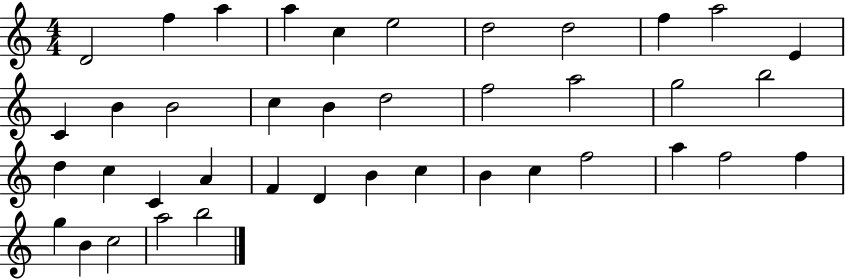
{
  \clef treble
  \numericTimeSignature
  \time 4/4
  \key c \major
  d'2 f''4 a''4 | a''4 c''4 e''2 | d''2 d''2 | f''4 a''2 e'4 | \break c'4 b'4 b'2 | c''4 b'4 d''2 | f''2 a''2 | g''2 b''2 | \break d''4 c''4 c'4 a'4 | f'4 d'4 b'4 c''4 | b'4 c''4 f''2 | a''4 f''2 f''4 | \break g''4 b'4 c''2 | a''2 b''2 | \bar "|."
}